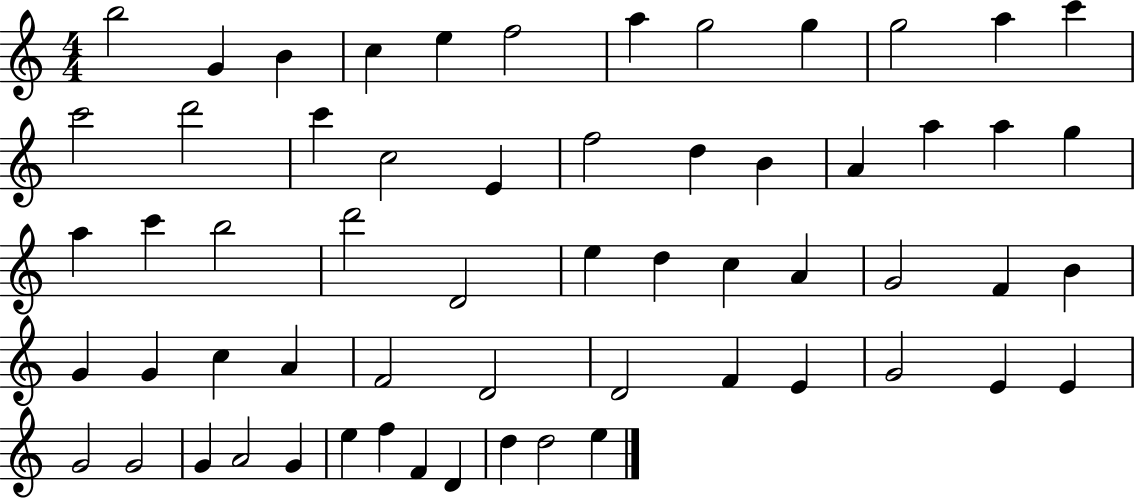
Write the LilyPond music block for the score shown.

{
  \clef treble
  \numericTimeSignature
  \time 4/4
  \key c \major
  b''2 g'4 b'4 | c''4 e''4 f''2 | a''4 g''2 g''4 | g''2 a''4 c'''4 | \break c'''2 d'''2 | c'''4 c''2 e'4 | f''2 d''4 b'4 | a'4 a''4 a''4 g''4 | \break a''4 c'''4 b''2 | d'''2 d'2 | e''4 d''4 c''4 a'4 | g'2 f'4 b'4 | \break g'4 g'4 c''4 a'4 | f'2 d'2 | d'2 f'4 e'4 | g'2 e'4 e'4 | \break g'2 g'2 | g'4 a'2 g'4 | e''4 f''4 f'4 d'4 | d''4 d''2 e''4 | \break \bar "|."
}